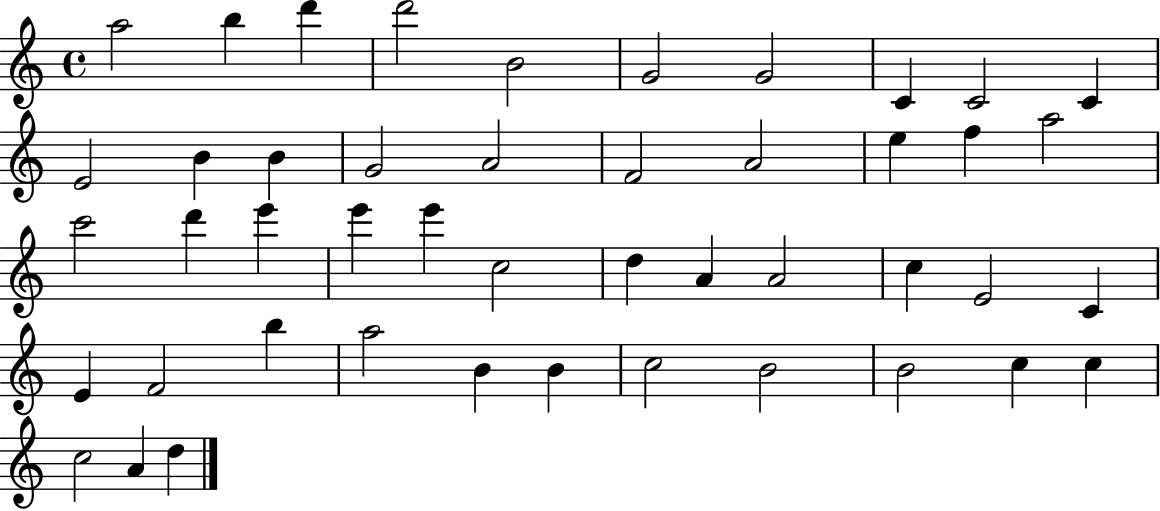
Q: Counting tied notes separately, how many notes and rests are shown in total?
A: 46